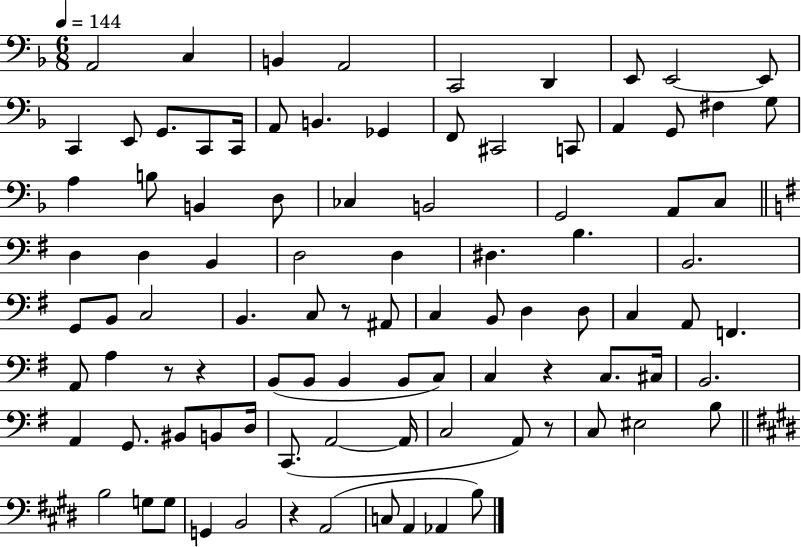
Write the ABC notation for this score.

X:1
T:
M:6/8
L:1/8
Q:1/4=144
K:F clef=bass
A,,4 C,2 | =B,,2 A,,4 | C,,4 D,,2 | E,, E,,4- E,, |
C,,2 E,, G,,3/2 C,, C,,/2 | A,, =B,,3 _G,,2 | F,, ^C,,4 =C,, | A,,2 G,, ^F,2 G, |
A,2 =B, =B,,2 D, | _C,2 =B,,4 | G,,4 A,, C, ||
K:Em clef=bass
D,2 D,2 B,,2 | D,4 D,2 | ^D,3 B,3 | B,,6 |
G,, B,, C,4 | B,,3 C, z ^A,, | C,2 B,, D,2 D, | C,2 A,, =F,,3 |
A,, A,2 z z2 | (B,, B,, B,,2 B,, C,) | C,2 z2 C,3/2 ^C,/2 | B,,6 |
A,,2 G,,3/2 ^B,, =B,, D,/2 | (C,,3/2 A,,4- A,,/2 | C,4 A,,) z | C, ^E,4 B, ||
K:E clef=bass
B,4 =G, =G, | =G,,2 B,,4 | z2 (A,,4 | =C, A,,2 _A,,2 B,) |]